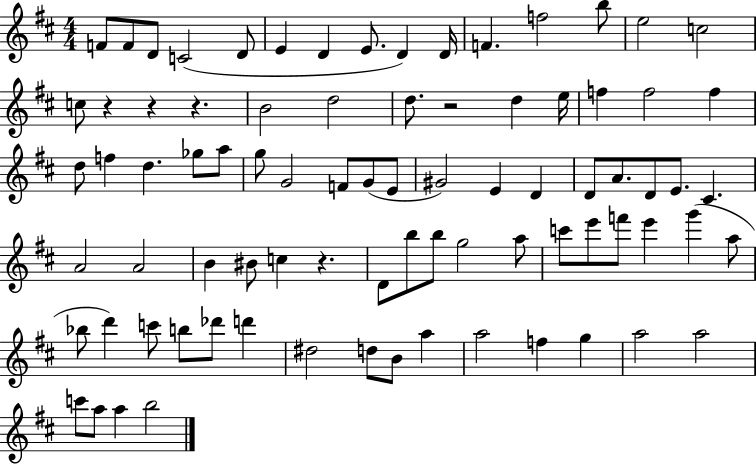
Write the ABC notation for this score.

X:1
T:
M:4/4
L:1/8
K:D
=F =F D (=C4 D | E2 D2 E3/2 D2) D/2 | =F3 =f4 b | e4 =c4 |
=c z2 z2 z3 | B4 d4 | d3/2 z4 d2 e/2 | =f2 =f4 =f2 |
d =f2 d3 _g a | g G4 =F (G E | ^G4) E2 D2 | D A3/2 D E3/2 C3 |
A4 A4 | B2 ^B =c2 z3 | D b b g4 a | =c' e' =f' e'2 (g'2 a |
_b d'2) =c' =b _d' =d'2 | ^d4 =d B a2 | a4 =f2 g2 | a4 a4 |
=c' a a2 b4 |]